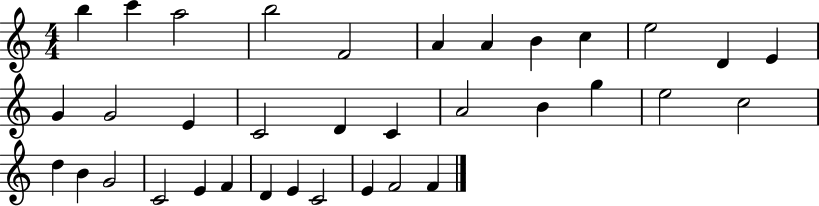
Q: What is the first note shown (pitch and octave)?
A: B5